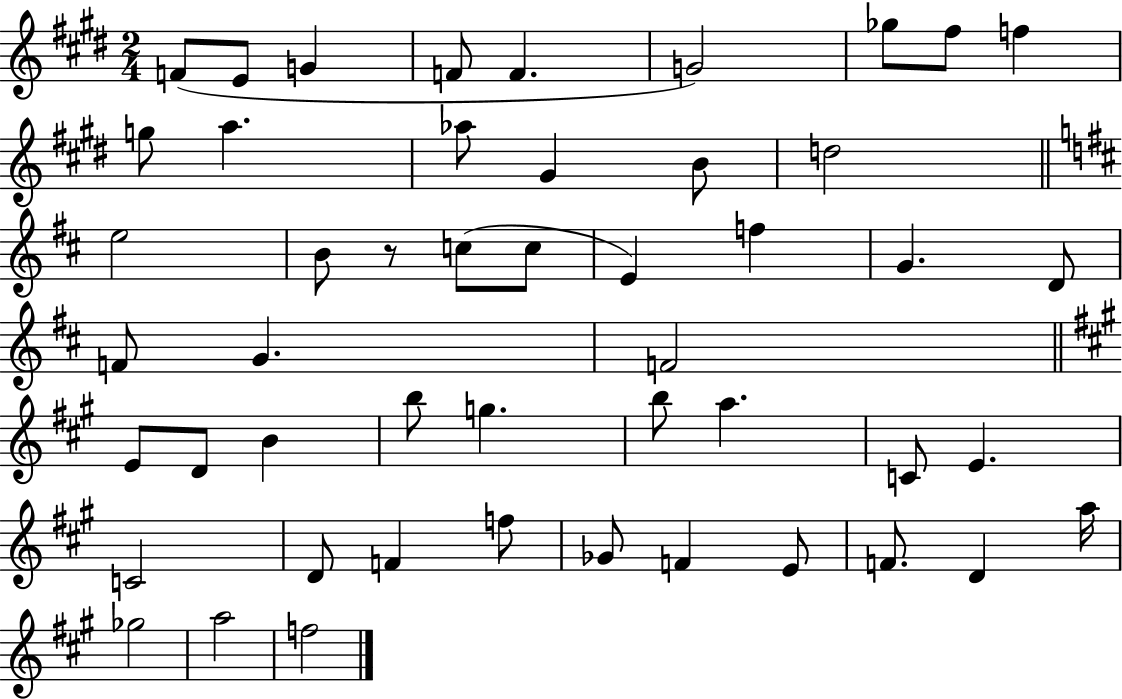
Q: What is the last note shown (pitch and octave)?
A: F5